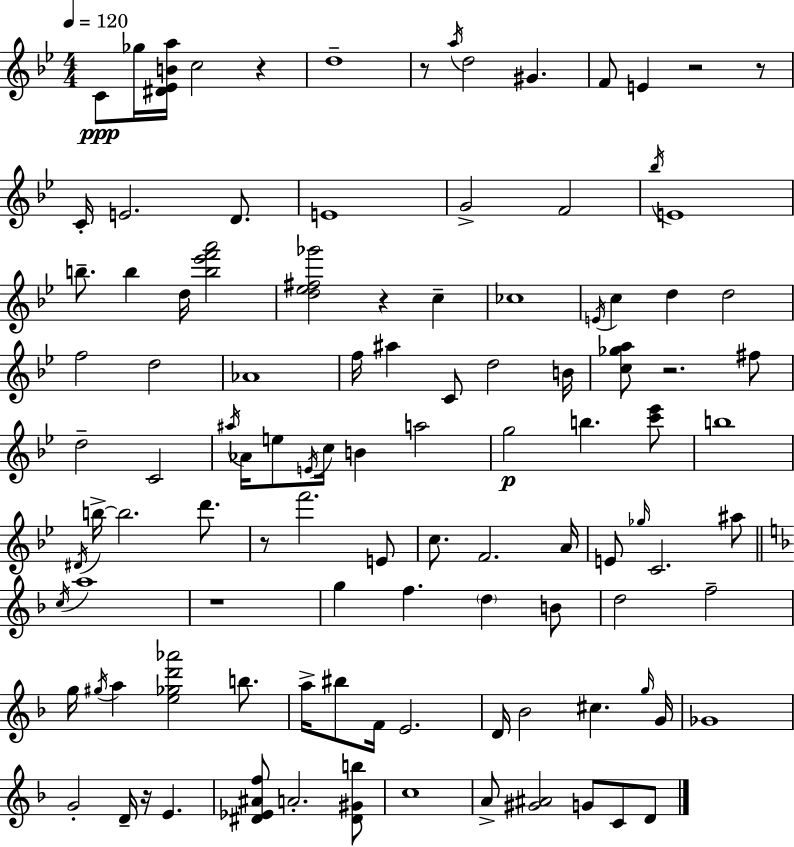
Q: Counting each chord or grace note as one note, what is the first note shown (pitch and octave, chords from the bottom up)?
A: C4